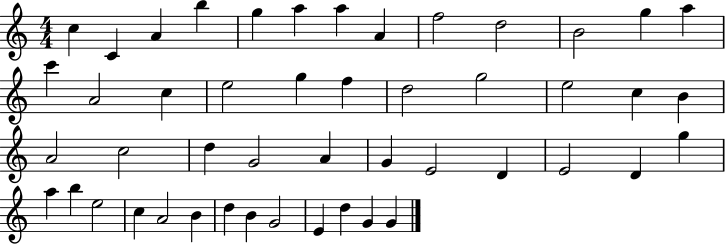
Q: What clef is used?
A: treble